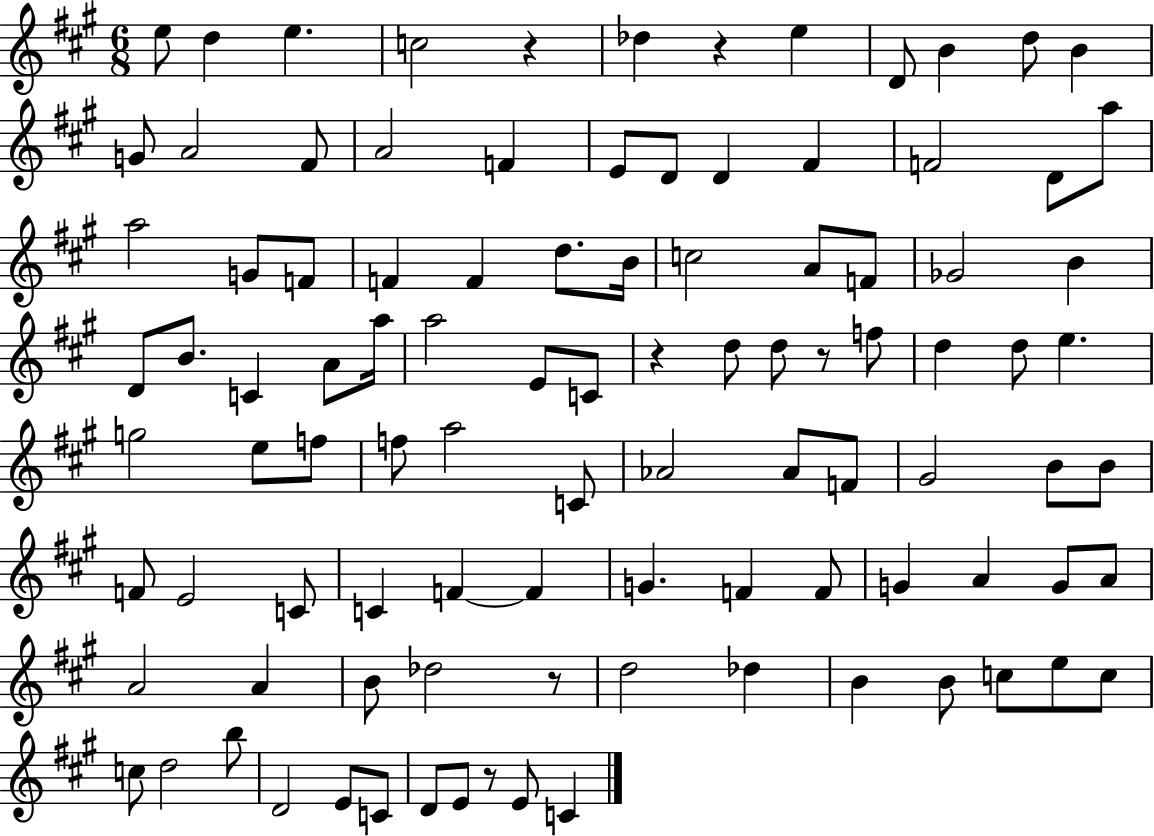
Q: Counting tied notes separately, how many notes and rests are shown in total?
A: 100